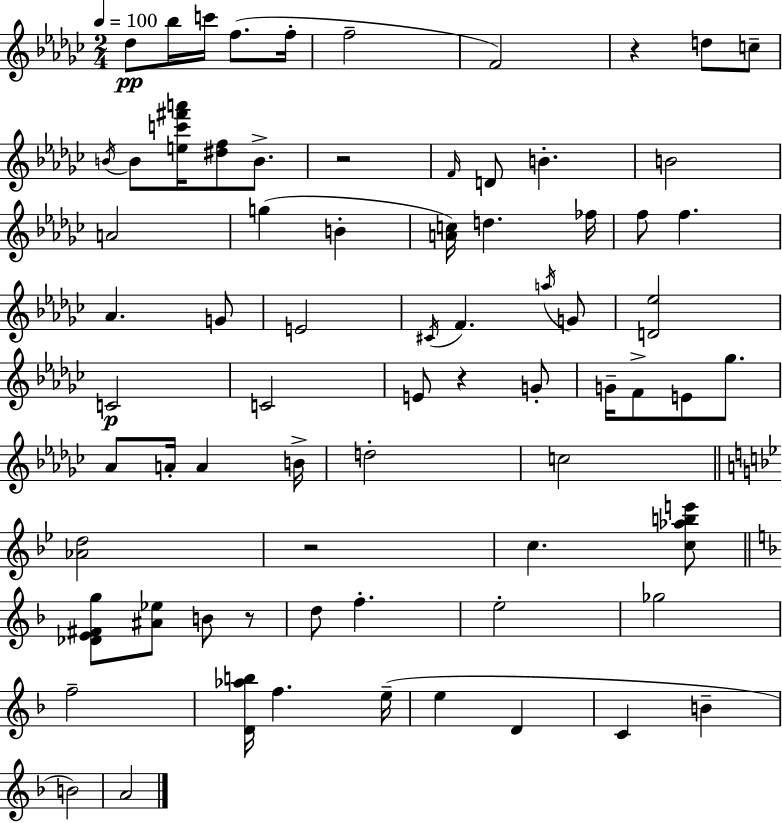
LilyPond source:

{
  \clef treble
  \numericTimeSignature
  \time 2/4
  \key ees \minor
  \tempo 4 = 100
  des''8\pp bes''16 c'''16 f''8.( f''16-. | f''2-- | f'2) | r4 d''8 c''8-- | \break \acciaccatura { b'16 } b'8 <e'' c''' fis''' a'''>16 <dis'' f''>8 b'8.-> | r2 | \grace { f'16 } d'8 b'4.-. | b'2 | \break a'2 | g''4( b'4-. | <a' c''>16) d''4. fes''16 | f''8 f''4. | \break aes'4. g'8 | e'2 | \acciaccatura { cis'16 } f'4. \acciaccatura { a''16 } g'8 | <d' ees''>2 | \break c'2\p | c'2 | e'8 r4 g'8-. | g'16-- f'8-> e'8 ges''8. | \break aes'8 a'16-. a'4 b'16-> | d''2-. | c''2 | \bar "||" \break \key g \minor <aes' d''>2 | r2 | c''4. <c'' aes'' b'' e'''>8 | \bar "||" \break \key f \major <des' e' fis' g''>8 <ais' ees''>8 b'8 r8 | d''8 f''4.-. | e''2-. | ges''2 | \break f''2-- | <d' aes'' b''>16 f''4. e''16--( | e''4 d'4 | c'4 b'4-- | \break b'2) | a'2 | \bar "|."
}